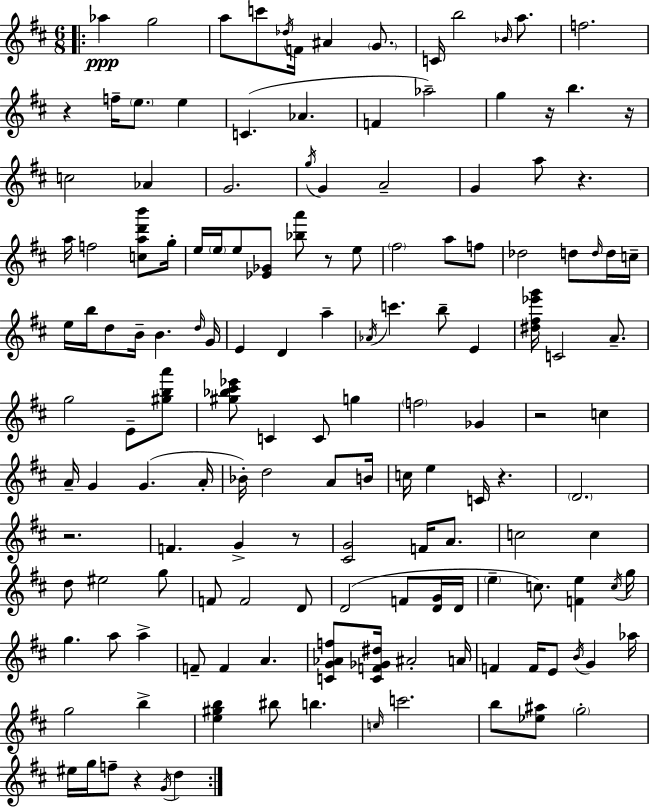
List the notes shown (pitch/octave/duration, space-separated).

Ab5/q G5/h A5/e C6/e {Db5/s} F4/s A#4/q G4/e. C4/s B5/h {Bb4/s} A5/e. F5/h. R/q F5/s E5/e. E5/q C4/q. Ab4/q. F4/q Ab5/h G5/q R/s B5/q. R/s C5/h Ab4/q G4/h. {G5/s} G4/q A4/h G4/q A5/e R/q. A5/s F5/h [C5,A5,D6,B6]/e G5/s E5/s E5/s E5/e [Eb4,Gb4]/e [Bb5,A6]/e R/e E5/e F#5/h A5/e F5/e Db5/h D5/e {D5/s} D5/s C5/s E5/s B5/s D5/e B4/s B4/q. {D5/s} G4/s E4/q D4/q A5/q {Ab4/s} C6/q. B5/e E4/q [D#5,F#5,Eb6,G6]/s C4/h A4/e. G5/h E4/e [G#5,B5,A6]/e [G#5,Bb5,C#6,Eb6]/e C4/q C4/e G5/q F5/h Gb4/q R/h C5/q A4/s G4/q G4/q. A4/s Bb4/s D5/h A4/e B4/s C5/s E5/q C4/s R/q. D4/h. R/h. F4/q. G4/q R/e [C#4,G4]/h F4/s A4/e. C5/h C5/q D5/e E#5/h G5/e F4/e F4/h D4/e D4/h F4/e [D4,G4]/s D4/s E5/q C5/e. [F4,E5]/q {C5/s} G5/s G5/q. A5/e A5/q F4/e F4/q A4/q. [C4,G4,Ab4,F5]/e [C4,F4,Gb4,D#5]/s A#4/h A4/s F4/q F4/s E4/e {B4/s} G4/q Ab5/s G5/h B5/q [E5,G#5,B5]/q B#5/e B5/q. {C5/s} C6/h. B5/e [Eb5,A#5]/e G5/h E#5/s G5/s F5/e R/q {G4/s} D5/q